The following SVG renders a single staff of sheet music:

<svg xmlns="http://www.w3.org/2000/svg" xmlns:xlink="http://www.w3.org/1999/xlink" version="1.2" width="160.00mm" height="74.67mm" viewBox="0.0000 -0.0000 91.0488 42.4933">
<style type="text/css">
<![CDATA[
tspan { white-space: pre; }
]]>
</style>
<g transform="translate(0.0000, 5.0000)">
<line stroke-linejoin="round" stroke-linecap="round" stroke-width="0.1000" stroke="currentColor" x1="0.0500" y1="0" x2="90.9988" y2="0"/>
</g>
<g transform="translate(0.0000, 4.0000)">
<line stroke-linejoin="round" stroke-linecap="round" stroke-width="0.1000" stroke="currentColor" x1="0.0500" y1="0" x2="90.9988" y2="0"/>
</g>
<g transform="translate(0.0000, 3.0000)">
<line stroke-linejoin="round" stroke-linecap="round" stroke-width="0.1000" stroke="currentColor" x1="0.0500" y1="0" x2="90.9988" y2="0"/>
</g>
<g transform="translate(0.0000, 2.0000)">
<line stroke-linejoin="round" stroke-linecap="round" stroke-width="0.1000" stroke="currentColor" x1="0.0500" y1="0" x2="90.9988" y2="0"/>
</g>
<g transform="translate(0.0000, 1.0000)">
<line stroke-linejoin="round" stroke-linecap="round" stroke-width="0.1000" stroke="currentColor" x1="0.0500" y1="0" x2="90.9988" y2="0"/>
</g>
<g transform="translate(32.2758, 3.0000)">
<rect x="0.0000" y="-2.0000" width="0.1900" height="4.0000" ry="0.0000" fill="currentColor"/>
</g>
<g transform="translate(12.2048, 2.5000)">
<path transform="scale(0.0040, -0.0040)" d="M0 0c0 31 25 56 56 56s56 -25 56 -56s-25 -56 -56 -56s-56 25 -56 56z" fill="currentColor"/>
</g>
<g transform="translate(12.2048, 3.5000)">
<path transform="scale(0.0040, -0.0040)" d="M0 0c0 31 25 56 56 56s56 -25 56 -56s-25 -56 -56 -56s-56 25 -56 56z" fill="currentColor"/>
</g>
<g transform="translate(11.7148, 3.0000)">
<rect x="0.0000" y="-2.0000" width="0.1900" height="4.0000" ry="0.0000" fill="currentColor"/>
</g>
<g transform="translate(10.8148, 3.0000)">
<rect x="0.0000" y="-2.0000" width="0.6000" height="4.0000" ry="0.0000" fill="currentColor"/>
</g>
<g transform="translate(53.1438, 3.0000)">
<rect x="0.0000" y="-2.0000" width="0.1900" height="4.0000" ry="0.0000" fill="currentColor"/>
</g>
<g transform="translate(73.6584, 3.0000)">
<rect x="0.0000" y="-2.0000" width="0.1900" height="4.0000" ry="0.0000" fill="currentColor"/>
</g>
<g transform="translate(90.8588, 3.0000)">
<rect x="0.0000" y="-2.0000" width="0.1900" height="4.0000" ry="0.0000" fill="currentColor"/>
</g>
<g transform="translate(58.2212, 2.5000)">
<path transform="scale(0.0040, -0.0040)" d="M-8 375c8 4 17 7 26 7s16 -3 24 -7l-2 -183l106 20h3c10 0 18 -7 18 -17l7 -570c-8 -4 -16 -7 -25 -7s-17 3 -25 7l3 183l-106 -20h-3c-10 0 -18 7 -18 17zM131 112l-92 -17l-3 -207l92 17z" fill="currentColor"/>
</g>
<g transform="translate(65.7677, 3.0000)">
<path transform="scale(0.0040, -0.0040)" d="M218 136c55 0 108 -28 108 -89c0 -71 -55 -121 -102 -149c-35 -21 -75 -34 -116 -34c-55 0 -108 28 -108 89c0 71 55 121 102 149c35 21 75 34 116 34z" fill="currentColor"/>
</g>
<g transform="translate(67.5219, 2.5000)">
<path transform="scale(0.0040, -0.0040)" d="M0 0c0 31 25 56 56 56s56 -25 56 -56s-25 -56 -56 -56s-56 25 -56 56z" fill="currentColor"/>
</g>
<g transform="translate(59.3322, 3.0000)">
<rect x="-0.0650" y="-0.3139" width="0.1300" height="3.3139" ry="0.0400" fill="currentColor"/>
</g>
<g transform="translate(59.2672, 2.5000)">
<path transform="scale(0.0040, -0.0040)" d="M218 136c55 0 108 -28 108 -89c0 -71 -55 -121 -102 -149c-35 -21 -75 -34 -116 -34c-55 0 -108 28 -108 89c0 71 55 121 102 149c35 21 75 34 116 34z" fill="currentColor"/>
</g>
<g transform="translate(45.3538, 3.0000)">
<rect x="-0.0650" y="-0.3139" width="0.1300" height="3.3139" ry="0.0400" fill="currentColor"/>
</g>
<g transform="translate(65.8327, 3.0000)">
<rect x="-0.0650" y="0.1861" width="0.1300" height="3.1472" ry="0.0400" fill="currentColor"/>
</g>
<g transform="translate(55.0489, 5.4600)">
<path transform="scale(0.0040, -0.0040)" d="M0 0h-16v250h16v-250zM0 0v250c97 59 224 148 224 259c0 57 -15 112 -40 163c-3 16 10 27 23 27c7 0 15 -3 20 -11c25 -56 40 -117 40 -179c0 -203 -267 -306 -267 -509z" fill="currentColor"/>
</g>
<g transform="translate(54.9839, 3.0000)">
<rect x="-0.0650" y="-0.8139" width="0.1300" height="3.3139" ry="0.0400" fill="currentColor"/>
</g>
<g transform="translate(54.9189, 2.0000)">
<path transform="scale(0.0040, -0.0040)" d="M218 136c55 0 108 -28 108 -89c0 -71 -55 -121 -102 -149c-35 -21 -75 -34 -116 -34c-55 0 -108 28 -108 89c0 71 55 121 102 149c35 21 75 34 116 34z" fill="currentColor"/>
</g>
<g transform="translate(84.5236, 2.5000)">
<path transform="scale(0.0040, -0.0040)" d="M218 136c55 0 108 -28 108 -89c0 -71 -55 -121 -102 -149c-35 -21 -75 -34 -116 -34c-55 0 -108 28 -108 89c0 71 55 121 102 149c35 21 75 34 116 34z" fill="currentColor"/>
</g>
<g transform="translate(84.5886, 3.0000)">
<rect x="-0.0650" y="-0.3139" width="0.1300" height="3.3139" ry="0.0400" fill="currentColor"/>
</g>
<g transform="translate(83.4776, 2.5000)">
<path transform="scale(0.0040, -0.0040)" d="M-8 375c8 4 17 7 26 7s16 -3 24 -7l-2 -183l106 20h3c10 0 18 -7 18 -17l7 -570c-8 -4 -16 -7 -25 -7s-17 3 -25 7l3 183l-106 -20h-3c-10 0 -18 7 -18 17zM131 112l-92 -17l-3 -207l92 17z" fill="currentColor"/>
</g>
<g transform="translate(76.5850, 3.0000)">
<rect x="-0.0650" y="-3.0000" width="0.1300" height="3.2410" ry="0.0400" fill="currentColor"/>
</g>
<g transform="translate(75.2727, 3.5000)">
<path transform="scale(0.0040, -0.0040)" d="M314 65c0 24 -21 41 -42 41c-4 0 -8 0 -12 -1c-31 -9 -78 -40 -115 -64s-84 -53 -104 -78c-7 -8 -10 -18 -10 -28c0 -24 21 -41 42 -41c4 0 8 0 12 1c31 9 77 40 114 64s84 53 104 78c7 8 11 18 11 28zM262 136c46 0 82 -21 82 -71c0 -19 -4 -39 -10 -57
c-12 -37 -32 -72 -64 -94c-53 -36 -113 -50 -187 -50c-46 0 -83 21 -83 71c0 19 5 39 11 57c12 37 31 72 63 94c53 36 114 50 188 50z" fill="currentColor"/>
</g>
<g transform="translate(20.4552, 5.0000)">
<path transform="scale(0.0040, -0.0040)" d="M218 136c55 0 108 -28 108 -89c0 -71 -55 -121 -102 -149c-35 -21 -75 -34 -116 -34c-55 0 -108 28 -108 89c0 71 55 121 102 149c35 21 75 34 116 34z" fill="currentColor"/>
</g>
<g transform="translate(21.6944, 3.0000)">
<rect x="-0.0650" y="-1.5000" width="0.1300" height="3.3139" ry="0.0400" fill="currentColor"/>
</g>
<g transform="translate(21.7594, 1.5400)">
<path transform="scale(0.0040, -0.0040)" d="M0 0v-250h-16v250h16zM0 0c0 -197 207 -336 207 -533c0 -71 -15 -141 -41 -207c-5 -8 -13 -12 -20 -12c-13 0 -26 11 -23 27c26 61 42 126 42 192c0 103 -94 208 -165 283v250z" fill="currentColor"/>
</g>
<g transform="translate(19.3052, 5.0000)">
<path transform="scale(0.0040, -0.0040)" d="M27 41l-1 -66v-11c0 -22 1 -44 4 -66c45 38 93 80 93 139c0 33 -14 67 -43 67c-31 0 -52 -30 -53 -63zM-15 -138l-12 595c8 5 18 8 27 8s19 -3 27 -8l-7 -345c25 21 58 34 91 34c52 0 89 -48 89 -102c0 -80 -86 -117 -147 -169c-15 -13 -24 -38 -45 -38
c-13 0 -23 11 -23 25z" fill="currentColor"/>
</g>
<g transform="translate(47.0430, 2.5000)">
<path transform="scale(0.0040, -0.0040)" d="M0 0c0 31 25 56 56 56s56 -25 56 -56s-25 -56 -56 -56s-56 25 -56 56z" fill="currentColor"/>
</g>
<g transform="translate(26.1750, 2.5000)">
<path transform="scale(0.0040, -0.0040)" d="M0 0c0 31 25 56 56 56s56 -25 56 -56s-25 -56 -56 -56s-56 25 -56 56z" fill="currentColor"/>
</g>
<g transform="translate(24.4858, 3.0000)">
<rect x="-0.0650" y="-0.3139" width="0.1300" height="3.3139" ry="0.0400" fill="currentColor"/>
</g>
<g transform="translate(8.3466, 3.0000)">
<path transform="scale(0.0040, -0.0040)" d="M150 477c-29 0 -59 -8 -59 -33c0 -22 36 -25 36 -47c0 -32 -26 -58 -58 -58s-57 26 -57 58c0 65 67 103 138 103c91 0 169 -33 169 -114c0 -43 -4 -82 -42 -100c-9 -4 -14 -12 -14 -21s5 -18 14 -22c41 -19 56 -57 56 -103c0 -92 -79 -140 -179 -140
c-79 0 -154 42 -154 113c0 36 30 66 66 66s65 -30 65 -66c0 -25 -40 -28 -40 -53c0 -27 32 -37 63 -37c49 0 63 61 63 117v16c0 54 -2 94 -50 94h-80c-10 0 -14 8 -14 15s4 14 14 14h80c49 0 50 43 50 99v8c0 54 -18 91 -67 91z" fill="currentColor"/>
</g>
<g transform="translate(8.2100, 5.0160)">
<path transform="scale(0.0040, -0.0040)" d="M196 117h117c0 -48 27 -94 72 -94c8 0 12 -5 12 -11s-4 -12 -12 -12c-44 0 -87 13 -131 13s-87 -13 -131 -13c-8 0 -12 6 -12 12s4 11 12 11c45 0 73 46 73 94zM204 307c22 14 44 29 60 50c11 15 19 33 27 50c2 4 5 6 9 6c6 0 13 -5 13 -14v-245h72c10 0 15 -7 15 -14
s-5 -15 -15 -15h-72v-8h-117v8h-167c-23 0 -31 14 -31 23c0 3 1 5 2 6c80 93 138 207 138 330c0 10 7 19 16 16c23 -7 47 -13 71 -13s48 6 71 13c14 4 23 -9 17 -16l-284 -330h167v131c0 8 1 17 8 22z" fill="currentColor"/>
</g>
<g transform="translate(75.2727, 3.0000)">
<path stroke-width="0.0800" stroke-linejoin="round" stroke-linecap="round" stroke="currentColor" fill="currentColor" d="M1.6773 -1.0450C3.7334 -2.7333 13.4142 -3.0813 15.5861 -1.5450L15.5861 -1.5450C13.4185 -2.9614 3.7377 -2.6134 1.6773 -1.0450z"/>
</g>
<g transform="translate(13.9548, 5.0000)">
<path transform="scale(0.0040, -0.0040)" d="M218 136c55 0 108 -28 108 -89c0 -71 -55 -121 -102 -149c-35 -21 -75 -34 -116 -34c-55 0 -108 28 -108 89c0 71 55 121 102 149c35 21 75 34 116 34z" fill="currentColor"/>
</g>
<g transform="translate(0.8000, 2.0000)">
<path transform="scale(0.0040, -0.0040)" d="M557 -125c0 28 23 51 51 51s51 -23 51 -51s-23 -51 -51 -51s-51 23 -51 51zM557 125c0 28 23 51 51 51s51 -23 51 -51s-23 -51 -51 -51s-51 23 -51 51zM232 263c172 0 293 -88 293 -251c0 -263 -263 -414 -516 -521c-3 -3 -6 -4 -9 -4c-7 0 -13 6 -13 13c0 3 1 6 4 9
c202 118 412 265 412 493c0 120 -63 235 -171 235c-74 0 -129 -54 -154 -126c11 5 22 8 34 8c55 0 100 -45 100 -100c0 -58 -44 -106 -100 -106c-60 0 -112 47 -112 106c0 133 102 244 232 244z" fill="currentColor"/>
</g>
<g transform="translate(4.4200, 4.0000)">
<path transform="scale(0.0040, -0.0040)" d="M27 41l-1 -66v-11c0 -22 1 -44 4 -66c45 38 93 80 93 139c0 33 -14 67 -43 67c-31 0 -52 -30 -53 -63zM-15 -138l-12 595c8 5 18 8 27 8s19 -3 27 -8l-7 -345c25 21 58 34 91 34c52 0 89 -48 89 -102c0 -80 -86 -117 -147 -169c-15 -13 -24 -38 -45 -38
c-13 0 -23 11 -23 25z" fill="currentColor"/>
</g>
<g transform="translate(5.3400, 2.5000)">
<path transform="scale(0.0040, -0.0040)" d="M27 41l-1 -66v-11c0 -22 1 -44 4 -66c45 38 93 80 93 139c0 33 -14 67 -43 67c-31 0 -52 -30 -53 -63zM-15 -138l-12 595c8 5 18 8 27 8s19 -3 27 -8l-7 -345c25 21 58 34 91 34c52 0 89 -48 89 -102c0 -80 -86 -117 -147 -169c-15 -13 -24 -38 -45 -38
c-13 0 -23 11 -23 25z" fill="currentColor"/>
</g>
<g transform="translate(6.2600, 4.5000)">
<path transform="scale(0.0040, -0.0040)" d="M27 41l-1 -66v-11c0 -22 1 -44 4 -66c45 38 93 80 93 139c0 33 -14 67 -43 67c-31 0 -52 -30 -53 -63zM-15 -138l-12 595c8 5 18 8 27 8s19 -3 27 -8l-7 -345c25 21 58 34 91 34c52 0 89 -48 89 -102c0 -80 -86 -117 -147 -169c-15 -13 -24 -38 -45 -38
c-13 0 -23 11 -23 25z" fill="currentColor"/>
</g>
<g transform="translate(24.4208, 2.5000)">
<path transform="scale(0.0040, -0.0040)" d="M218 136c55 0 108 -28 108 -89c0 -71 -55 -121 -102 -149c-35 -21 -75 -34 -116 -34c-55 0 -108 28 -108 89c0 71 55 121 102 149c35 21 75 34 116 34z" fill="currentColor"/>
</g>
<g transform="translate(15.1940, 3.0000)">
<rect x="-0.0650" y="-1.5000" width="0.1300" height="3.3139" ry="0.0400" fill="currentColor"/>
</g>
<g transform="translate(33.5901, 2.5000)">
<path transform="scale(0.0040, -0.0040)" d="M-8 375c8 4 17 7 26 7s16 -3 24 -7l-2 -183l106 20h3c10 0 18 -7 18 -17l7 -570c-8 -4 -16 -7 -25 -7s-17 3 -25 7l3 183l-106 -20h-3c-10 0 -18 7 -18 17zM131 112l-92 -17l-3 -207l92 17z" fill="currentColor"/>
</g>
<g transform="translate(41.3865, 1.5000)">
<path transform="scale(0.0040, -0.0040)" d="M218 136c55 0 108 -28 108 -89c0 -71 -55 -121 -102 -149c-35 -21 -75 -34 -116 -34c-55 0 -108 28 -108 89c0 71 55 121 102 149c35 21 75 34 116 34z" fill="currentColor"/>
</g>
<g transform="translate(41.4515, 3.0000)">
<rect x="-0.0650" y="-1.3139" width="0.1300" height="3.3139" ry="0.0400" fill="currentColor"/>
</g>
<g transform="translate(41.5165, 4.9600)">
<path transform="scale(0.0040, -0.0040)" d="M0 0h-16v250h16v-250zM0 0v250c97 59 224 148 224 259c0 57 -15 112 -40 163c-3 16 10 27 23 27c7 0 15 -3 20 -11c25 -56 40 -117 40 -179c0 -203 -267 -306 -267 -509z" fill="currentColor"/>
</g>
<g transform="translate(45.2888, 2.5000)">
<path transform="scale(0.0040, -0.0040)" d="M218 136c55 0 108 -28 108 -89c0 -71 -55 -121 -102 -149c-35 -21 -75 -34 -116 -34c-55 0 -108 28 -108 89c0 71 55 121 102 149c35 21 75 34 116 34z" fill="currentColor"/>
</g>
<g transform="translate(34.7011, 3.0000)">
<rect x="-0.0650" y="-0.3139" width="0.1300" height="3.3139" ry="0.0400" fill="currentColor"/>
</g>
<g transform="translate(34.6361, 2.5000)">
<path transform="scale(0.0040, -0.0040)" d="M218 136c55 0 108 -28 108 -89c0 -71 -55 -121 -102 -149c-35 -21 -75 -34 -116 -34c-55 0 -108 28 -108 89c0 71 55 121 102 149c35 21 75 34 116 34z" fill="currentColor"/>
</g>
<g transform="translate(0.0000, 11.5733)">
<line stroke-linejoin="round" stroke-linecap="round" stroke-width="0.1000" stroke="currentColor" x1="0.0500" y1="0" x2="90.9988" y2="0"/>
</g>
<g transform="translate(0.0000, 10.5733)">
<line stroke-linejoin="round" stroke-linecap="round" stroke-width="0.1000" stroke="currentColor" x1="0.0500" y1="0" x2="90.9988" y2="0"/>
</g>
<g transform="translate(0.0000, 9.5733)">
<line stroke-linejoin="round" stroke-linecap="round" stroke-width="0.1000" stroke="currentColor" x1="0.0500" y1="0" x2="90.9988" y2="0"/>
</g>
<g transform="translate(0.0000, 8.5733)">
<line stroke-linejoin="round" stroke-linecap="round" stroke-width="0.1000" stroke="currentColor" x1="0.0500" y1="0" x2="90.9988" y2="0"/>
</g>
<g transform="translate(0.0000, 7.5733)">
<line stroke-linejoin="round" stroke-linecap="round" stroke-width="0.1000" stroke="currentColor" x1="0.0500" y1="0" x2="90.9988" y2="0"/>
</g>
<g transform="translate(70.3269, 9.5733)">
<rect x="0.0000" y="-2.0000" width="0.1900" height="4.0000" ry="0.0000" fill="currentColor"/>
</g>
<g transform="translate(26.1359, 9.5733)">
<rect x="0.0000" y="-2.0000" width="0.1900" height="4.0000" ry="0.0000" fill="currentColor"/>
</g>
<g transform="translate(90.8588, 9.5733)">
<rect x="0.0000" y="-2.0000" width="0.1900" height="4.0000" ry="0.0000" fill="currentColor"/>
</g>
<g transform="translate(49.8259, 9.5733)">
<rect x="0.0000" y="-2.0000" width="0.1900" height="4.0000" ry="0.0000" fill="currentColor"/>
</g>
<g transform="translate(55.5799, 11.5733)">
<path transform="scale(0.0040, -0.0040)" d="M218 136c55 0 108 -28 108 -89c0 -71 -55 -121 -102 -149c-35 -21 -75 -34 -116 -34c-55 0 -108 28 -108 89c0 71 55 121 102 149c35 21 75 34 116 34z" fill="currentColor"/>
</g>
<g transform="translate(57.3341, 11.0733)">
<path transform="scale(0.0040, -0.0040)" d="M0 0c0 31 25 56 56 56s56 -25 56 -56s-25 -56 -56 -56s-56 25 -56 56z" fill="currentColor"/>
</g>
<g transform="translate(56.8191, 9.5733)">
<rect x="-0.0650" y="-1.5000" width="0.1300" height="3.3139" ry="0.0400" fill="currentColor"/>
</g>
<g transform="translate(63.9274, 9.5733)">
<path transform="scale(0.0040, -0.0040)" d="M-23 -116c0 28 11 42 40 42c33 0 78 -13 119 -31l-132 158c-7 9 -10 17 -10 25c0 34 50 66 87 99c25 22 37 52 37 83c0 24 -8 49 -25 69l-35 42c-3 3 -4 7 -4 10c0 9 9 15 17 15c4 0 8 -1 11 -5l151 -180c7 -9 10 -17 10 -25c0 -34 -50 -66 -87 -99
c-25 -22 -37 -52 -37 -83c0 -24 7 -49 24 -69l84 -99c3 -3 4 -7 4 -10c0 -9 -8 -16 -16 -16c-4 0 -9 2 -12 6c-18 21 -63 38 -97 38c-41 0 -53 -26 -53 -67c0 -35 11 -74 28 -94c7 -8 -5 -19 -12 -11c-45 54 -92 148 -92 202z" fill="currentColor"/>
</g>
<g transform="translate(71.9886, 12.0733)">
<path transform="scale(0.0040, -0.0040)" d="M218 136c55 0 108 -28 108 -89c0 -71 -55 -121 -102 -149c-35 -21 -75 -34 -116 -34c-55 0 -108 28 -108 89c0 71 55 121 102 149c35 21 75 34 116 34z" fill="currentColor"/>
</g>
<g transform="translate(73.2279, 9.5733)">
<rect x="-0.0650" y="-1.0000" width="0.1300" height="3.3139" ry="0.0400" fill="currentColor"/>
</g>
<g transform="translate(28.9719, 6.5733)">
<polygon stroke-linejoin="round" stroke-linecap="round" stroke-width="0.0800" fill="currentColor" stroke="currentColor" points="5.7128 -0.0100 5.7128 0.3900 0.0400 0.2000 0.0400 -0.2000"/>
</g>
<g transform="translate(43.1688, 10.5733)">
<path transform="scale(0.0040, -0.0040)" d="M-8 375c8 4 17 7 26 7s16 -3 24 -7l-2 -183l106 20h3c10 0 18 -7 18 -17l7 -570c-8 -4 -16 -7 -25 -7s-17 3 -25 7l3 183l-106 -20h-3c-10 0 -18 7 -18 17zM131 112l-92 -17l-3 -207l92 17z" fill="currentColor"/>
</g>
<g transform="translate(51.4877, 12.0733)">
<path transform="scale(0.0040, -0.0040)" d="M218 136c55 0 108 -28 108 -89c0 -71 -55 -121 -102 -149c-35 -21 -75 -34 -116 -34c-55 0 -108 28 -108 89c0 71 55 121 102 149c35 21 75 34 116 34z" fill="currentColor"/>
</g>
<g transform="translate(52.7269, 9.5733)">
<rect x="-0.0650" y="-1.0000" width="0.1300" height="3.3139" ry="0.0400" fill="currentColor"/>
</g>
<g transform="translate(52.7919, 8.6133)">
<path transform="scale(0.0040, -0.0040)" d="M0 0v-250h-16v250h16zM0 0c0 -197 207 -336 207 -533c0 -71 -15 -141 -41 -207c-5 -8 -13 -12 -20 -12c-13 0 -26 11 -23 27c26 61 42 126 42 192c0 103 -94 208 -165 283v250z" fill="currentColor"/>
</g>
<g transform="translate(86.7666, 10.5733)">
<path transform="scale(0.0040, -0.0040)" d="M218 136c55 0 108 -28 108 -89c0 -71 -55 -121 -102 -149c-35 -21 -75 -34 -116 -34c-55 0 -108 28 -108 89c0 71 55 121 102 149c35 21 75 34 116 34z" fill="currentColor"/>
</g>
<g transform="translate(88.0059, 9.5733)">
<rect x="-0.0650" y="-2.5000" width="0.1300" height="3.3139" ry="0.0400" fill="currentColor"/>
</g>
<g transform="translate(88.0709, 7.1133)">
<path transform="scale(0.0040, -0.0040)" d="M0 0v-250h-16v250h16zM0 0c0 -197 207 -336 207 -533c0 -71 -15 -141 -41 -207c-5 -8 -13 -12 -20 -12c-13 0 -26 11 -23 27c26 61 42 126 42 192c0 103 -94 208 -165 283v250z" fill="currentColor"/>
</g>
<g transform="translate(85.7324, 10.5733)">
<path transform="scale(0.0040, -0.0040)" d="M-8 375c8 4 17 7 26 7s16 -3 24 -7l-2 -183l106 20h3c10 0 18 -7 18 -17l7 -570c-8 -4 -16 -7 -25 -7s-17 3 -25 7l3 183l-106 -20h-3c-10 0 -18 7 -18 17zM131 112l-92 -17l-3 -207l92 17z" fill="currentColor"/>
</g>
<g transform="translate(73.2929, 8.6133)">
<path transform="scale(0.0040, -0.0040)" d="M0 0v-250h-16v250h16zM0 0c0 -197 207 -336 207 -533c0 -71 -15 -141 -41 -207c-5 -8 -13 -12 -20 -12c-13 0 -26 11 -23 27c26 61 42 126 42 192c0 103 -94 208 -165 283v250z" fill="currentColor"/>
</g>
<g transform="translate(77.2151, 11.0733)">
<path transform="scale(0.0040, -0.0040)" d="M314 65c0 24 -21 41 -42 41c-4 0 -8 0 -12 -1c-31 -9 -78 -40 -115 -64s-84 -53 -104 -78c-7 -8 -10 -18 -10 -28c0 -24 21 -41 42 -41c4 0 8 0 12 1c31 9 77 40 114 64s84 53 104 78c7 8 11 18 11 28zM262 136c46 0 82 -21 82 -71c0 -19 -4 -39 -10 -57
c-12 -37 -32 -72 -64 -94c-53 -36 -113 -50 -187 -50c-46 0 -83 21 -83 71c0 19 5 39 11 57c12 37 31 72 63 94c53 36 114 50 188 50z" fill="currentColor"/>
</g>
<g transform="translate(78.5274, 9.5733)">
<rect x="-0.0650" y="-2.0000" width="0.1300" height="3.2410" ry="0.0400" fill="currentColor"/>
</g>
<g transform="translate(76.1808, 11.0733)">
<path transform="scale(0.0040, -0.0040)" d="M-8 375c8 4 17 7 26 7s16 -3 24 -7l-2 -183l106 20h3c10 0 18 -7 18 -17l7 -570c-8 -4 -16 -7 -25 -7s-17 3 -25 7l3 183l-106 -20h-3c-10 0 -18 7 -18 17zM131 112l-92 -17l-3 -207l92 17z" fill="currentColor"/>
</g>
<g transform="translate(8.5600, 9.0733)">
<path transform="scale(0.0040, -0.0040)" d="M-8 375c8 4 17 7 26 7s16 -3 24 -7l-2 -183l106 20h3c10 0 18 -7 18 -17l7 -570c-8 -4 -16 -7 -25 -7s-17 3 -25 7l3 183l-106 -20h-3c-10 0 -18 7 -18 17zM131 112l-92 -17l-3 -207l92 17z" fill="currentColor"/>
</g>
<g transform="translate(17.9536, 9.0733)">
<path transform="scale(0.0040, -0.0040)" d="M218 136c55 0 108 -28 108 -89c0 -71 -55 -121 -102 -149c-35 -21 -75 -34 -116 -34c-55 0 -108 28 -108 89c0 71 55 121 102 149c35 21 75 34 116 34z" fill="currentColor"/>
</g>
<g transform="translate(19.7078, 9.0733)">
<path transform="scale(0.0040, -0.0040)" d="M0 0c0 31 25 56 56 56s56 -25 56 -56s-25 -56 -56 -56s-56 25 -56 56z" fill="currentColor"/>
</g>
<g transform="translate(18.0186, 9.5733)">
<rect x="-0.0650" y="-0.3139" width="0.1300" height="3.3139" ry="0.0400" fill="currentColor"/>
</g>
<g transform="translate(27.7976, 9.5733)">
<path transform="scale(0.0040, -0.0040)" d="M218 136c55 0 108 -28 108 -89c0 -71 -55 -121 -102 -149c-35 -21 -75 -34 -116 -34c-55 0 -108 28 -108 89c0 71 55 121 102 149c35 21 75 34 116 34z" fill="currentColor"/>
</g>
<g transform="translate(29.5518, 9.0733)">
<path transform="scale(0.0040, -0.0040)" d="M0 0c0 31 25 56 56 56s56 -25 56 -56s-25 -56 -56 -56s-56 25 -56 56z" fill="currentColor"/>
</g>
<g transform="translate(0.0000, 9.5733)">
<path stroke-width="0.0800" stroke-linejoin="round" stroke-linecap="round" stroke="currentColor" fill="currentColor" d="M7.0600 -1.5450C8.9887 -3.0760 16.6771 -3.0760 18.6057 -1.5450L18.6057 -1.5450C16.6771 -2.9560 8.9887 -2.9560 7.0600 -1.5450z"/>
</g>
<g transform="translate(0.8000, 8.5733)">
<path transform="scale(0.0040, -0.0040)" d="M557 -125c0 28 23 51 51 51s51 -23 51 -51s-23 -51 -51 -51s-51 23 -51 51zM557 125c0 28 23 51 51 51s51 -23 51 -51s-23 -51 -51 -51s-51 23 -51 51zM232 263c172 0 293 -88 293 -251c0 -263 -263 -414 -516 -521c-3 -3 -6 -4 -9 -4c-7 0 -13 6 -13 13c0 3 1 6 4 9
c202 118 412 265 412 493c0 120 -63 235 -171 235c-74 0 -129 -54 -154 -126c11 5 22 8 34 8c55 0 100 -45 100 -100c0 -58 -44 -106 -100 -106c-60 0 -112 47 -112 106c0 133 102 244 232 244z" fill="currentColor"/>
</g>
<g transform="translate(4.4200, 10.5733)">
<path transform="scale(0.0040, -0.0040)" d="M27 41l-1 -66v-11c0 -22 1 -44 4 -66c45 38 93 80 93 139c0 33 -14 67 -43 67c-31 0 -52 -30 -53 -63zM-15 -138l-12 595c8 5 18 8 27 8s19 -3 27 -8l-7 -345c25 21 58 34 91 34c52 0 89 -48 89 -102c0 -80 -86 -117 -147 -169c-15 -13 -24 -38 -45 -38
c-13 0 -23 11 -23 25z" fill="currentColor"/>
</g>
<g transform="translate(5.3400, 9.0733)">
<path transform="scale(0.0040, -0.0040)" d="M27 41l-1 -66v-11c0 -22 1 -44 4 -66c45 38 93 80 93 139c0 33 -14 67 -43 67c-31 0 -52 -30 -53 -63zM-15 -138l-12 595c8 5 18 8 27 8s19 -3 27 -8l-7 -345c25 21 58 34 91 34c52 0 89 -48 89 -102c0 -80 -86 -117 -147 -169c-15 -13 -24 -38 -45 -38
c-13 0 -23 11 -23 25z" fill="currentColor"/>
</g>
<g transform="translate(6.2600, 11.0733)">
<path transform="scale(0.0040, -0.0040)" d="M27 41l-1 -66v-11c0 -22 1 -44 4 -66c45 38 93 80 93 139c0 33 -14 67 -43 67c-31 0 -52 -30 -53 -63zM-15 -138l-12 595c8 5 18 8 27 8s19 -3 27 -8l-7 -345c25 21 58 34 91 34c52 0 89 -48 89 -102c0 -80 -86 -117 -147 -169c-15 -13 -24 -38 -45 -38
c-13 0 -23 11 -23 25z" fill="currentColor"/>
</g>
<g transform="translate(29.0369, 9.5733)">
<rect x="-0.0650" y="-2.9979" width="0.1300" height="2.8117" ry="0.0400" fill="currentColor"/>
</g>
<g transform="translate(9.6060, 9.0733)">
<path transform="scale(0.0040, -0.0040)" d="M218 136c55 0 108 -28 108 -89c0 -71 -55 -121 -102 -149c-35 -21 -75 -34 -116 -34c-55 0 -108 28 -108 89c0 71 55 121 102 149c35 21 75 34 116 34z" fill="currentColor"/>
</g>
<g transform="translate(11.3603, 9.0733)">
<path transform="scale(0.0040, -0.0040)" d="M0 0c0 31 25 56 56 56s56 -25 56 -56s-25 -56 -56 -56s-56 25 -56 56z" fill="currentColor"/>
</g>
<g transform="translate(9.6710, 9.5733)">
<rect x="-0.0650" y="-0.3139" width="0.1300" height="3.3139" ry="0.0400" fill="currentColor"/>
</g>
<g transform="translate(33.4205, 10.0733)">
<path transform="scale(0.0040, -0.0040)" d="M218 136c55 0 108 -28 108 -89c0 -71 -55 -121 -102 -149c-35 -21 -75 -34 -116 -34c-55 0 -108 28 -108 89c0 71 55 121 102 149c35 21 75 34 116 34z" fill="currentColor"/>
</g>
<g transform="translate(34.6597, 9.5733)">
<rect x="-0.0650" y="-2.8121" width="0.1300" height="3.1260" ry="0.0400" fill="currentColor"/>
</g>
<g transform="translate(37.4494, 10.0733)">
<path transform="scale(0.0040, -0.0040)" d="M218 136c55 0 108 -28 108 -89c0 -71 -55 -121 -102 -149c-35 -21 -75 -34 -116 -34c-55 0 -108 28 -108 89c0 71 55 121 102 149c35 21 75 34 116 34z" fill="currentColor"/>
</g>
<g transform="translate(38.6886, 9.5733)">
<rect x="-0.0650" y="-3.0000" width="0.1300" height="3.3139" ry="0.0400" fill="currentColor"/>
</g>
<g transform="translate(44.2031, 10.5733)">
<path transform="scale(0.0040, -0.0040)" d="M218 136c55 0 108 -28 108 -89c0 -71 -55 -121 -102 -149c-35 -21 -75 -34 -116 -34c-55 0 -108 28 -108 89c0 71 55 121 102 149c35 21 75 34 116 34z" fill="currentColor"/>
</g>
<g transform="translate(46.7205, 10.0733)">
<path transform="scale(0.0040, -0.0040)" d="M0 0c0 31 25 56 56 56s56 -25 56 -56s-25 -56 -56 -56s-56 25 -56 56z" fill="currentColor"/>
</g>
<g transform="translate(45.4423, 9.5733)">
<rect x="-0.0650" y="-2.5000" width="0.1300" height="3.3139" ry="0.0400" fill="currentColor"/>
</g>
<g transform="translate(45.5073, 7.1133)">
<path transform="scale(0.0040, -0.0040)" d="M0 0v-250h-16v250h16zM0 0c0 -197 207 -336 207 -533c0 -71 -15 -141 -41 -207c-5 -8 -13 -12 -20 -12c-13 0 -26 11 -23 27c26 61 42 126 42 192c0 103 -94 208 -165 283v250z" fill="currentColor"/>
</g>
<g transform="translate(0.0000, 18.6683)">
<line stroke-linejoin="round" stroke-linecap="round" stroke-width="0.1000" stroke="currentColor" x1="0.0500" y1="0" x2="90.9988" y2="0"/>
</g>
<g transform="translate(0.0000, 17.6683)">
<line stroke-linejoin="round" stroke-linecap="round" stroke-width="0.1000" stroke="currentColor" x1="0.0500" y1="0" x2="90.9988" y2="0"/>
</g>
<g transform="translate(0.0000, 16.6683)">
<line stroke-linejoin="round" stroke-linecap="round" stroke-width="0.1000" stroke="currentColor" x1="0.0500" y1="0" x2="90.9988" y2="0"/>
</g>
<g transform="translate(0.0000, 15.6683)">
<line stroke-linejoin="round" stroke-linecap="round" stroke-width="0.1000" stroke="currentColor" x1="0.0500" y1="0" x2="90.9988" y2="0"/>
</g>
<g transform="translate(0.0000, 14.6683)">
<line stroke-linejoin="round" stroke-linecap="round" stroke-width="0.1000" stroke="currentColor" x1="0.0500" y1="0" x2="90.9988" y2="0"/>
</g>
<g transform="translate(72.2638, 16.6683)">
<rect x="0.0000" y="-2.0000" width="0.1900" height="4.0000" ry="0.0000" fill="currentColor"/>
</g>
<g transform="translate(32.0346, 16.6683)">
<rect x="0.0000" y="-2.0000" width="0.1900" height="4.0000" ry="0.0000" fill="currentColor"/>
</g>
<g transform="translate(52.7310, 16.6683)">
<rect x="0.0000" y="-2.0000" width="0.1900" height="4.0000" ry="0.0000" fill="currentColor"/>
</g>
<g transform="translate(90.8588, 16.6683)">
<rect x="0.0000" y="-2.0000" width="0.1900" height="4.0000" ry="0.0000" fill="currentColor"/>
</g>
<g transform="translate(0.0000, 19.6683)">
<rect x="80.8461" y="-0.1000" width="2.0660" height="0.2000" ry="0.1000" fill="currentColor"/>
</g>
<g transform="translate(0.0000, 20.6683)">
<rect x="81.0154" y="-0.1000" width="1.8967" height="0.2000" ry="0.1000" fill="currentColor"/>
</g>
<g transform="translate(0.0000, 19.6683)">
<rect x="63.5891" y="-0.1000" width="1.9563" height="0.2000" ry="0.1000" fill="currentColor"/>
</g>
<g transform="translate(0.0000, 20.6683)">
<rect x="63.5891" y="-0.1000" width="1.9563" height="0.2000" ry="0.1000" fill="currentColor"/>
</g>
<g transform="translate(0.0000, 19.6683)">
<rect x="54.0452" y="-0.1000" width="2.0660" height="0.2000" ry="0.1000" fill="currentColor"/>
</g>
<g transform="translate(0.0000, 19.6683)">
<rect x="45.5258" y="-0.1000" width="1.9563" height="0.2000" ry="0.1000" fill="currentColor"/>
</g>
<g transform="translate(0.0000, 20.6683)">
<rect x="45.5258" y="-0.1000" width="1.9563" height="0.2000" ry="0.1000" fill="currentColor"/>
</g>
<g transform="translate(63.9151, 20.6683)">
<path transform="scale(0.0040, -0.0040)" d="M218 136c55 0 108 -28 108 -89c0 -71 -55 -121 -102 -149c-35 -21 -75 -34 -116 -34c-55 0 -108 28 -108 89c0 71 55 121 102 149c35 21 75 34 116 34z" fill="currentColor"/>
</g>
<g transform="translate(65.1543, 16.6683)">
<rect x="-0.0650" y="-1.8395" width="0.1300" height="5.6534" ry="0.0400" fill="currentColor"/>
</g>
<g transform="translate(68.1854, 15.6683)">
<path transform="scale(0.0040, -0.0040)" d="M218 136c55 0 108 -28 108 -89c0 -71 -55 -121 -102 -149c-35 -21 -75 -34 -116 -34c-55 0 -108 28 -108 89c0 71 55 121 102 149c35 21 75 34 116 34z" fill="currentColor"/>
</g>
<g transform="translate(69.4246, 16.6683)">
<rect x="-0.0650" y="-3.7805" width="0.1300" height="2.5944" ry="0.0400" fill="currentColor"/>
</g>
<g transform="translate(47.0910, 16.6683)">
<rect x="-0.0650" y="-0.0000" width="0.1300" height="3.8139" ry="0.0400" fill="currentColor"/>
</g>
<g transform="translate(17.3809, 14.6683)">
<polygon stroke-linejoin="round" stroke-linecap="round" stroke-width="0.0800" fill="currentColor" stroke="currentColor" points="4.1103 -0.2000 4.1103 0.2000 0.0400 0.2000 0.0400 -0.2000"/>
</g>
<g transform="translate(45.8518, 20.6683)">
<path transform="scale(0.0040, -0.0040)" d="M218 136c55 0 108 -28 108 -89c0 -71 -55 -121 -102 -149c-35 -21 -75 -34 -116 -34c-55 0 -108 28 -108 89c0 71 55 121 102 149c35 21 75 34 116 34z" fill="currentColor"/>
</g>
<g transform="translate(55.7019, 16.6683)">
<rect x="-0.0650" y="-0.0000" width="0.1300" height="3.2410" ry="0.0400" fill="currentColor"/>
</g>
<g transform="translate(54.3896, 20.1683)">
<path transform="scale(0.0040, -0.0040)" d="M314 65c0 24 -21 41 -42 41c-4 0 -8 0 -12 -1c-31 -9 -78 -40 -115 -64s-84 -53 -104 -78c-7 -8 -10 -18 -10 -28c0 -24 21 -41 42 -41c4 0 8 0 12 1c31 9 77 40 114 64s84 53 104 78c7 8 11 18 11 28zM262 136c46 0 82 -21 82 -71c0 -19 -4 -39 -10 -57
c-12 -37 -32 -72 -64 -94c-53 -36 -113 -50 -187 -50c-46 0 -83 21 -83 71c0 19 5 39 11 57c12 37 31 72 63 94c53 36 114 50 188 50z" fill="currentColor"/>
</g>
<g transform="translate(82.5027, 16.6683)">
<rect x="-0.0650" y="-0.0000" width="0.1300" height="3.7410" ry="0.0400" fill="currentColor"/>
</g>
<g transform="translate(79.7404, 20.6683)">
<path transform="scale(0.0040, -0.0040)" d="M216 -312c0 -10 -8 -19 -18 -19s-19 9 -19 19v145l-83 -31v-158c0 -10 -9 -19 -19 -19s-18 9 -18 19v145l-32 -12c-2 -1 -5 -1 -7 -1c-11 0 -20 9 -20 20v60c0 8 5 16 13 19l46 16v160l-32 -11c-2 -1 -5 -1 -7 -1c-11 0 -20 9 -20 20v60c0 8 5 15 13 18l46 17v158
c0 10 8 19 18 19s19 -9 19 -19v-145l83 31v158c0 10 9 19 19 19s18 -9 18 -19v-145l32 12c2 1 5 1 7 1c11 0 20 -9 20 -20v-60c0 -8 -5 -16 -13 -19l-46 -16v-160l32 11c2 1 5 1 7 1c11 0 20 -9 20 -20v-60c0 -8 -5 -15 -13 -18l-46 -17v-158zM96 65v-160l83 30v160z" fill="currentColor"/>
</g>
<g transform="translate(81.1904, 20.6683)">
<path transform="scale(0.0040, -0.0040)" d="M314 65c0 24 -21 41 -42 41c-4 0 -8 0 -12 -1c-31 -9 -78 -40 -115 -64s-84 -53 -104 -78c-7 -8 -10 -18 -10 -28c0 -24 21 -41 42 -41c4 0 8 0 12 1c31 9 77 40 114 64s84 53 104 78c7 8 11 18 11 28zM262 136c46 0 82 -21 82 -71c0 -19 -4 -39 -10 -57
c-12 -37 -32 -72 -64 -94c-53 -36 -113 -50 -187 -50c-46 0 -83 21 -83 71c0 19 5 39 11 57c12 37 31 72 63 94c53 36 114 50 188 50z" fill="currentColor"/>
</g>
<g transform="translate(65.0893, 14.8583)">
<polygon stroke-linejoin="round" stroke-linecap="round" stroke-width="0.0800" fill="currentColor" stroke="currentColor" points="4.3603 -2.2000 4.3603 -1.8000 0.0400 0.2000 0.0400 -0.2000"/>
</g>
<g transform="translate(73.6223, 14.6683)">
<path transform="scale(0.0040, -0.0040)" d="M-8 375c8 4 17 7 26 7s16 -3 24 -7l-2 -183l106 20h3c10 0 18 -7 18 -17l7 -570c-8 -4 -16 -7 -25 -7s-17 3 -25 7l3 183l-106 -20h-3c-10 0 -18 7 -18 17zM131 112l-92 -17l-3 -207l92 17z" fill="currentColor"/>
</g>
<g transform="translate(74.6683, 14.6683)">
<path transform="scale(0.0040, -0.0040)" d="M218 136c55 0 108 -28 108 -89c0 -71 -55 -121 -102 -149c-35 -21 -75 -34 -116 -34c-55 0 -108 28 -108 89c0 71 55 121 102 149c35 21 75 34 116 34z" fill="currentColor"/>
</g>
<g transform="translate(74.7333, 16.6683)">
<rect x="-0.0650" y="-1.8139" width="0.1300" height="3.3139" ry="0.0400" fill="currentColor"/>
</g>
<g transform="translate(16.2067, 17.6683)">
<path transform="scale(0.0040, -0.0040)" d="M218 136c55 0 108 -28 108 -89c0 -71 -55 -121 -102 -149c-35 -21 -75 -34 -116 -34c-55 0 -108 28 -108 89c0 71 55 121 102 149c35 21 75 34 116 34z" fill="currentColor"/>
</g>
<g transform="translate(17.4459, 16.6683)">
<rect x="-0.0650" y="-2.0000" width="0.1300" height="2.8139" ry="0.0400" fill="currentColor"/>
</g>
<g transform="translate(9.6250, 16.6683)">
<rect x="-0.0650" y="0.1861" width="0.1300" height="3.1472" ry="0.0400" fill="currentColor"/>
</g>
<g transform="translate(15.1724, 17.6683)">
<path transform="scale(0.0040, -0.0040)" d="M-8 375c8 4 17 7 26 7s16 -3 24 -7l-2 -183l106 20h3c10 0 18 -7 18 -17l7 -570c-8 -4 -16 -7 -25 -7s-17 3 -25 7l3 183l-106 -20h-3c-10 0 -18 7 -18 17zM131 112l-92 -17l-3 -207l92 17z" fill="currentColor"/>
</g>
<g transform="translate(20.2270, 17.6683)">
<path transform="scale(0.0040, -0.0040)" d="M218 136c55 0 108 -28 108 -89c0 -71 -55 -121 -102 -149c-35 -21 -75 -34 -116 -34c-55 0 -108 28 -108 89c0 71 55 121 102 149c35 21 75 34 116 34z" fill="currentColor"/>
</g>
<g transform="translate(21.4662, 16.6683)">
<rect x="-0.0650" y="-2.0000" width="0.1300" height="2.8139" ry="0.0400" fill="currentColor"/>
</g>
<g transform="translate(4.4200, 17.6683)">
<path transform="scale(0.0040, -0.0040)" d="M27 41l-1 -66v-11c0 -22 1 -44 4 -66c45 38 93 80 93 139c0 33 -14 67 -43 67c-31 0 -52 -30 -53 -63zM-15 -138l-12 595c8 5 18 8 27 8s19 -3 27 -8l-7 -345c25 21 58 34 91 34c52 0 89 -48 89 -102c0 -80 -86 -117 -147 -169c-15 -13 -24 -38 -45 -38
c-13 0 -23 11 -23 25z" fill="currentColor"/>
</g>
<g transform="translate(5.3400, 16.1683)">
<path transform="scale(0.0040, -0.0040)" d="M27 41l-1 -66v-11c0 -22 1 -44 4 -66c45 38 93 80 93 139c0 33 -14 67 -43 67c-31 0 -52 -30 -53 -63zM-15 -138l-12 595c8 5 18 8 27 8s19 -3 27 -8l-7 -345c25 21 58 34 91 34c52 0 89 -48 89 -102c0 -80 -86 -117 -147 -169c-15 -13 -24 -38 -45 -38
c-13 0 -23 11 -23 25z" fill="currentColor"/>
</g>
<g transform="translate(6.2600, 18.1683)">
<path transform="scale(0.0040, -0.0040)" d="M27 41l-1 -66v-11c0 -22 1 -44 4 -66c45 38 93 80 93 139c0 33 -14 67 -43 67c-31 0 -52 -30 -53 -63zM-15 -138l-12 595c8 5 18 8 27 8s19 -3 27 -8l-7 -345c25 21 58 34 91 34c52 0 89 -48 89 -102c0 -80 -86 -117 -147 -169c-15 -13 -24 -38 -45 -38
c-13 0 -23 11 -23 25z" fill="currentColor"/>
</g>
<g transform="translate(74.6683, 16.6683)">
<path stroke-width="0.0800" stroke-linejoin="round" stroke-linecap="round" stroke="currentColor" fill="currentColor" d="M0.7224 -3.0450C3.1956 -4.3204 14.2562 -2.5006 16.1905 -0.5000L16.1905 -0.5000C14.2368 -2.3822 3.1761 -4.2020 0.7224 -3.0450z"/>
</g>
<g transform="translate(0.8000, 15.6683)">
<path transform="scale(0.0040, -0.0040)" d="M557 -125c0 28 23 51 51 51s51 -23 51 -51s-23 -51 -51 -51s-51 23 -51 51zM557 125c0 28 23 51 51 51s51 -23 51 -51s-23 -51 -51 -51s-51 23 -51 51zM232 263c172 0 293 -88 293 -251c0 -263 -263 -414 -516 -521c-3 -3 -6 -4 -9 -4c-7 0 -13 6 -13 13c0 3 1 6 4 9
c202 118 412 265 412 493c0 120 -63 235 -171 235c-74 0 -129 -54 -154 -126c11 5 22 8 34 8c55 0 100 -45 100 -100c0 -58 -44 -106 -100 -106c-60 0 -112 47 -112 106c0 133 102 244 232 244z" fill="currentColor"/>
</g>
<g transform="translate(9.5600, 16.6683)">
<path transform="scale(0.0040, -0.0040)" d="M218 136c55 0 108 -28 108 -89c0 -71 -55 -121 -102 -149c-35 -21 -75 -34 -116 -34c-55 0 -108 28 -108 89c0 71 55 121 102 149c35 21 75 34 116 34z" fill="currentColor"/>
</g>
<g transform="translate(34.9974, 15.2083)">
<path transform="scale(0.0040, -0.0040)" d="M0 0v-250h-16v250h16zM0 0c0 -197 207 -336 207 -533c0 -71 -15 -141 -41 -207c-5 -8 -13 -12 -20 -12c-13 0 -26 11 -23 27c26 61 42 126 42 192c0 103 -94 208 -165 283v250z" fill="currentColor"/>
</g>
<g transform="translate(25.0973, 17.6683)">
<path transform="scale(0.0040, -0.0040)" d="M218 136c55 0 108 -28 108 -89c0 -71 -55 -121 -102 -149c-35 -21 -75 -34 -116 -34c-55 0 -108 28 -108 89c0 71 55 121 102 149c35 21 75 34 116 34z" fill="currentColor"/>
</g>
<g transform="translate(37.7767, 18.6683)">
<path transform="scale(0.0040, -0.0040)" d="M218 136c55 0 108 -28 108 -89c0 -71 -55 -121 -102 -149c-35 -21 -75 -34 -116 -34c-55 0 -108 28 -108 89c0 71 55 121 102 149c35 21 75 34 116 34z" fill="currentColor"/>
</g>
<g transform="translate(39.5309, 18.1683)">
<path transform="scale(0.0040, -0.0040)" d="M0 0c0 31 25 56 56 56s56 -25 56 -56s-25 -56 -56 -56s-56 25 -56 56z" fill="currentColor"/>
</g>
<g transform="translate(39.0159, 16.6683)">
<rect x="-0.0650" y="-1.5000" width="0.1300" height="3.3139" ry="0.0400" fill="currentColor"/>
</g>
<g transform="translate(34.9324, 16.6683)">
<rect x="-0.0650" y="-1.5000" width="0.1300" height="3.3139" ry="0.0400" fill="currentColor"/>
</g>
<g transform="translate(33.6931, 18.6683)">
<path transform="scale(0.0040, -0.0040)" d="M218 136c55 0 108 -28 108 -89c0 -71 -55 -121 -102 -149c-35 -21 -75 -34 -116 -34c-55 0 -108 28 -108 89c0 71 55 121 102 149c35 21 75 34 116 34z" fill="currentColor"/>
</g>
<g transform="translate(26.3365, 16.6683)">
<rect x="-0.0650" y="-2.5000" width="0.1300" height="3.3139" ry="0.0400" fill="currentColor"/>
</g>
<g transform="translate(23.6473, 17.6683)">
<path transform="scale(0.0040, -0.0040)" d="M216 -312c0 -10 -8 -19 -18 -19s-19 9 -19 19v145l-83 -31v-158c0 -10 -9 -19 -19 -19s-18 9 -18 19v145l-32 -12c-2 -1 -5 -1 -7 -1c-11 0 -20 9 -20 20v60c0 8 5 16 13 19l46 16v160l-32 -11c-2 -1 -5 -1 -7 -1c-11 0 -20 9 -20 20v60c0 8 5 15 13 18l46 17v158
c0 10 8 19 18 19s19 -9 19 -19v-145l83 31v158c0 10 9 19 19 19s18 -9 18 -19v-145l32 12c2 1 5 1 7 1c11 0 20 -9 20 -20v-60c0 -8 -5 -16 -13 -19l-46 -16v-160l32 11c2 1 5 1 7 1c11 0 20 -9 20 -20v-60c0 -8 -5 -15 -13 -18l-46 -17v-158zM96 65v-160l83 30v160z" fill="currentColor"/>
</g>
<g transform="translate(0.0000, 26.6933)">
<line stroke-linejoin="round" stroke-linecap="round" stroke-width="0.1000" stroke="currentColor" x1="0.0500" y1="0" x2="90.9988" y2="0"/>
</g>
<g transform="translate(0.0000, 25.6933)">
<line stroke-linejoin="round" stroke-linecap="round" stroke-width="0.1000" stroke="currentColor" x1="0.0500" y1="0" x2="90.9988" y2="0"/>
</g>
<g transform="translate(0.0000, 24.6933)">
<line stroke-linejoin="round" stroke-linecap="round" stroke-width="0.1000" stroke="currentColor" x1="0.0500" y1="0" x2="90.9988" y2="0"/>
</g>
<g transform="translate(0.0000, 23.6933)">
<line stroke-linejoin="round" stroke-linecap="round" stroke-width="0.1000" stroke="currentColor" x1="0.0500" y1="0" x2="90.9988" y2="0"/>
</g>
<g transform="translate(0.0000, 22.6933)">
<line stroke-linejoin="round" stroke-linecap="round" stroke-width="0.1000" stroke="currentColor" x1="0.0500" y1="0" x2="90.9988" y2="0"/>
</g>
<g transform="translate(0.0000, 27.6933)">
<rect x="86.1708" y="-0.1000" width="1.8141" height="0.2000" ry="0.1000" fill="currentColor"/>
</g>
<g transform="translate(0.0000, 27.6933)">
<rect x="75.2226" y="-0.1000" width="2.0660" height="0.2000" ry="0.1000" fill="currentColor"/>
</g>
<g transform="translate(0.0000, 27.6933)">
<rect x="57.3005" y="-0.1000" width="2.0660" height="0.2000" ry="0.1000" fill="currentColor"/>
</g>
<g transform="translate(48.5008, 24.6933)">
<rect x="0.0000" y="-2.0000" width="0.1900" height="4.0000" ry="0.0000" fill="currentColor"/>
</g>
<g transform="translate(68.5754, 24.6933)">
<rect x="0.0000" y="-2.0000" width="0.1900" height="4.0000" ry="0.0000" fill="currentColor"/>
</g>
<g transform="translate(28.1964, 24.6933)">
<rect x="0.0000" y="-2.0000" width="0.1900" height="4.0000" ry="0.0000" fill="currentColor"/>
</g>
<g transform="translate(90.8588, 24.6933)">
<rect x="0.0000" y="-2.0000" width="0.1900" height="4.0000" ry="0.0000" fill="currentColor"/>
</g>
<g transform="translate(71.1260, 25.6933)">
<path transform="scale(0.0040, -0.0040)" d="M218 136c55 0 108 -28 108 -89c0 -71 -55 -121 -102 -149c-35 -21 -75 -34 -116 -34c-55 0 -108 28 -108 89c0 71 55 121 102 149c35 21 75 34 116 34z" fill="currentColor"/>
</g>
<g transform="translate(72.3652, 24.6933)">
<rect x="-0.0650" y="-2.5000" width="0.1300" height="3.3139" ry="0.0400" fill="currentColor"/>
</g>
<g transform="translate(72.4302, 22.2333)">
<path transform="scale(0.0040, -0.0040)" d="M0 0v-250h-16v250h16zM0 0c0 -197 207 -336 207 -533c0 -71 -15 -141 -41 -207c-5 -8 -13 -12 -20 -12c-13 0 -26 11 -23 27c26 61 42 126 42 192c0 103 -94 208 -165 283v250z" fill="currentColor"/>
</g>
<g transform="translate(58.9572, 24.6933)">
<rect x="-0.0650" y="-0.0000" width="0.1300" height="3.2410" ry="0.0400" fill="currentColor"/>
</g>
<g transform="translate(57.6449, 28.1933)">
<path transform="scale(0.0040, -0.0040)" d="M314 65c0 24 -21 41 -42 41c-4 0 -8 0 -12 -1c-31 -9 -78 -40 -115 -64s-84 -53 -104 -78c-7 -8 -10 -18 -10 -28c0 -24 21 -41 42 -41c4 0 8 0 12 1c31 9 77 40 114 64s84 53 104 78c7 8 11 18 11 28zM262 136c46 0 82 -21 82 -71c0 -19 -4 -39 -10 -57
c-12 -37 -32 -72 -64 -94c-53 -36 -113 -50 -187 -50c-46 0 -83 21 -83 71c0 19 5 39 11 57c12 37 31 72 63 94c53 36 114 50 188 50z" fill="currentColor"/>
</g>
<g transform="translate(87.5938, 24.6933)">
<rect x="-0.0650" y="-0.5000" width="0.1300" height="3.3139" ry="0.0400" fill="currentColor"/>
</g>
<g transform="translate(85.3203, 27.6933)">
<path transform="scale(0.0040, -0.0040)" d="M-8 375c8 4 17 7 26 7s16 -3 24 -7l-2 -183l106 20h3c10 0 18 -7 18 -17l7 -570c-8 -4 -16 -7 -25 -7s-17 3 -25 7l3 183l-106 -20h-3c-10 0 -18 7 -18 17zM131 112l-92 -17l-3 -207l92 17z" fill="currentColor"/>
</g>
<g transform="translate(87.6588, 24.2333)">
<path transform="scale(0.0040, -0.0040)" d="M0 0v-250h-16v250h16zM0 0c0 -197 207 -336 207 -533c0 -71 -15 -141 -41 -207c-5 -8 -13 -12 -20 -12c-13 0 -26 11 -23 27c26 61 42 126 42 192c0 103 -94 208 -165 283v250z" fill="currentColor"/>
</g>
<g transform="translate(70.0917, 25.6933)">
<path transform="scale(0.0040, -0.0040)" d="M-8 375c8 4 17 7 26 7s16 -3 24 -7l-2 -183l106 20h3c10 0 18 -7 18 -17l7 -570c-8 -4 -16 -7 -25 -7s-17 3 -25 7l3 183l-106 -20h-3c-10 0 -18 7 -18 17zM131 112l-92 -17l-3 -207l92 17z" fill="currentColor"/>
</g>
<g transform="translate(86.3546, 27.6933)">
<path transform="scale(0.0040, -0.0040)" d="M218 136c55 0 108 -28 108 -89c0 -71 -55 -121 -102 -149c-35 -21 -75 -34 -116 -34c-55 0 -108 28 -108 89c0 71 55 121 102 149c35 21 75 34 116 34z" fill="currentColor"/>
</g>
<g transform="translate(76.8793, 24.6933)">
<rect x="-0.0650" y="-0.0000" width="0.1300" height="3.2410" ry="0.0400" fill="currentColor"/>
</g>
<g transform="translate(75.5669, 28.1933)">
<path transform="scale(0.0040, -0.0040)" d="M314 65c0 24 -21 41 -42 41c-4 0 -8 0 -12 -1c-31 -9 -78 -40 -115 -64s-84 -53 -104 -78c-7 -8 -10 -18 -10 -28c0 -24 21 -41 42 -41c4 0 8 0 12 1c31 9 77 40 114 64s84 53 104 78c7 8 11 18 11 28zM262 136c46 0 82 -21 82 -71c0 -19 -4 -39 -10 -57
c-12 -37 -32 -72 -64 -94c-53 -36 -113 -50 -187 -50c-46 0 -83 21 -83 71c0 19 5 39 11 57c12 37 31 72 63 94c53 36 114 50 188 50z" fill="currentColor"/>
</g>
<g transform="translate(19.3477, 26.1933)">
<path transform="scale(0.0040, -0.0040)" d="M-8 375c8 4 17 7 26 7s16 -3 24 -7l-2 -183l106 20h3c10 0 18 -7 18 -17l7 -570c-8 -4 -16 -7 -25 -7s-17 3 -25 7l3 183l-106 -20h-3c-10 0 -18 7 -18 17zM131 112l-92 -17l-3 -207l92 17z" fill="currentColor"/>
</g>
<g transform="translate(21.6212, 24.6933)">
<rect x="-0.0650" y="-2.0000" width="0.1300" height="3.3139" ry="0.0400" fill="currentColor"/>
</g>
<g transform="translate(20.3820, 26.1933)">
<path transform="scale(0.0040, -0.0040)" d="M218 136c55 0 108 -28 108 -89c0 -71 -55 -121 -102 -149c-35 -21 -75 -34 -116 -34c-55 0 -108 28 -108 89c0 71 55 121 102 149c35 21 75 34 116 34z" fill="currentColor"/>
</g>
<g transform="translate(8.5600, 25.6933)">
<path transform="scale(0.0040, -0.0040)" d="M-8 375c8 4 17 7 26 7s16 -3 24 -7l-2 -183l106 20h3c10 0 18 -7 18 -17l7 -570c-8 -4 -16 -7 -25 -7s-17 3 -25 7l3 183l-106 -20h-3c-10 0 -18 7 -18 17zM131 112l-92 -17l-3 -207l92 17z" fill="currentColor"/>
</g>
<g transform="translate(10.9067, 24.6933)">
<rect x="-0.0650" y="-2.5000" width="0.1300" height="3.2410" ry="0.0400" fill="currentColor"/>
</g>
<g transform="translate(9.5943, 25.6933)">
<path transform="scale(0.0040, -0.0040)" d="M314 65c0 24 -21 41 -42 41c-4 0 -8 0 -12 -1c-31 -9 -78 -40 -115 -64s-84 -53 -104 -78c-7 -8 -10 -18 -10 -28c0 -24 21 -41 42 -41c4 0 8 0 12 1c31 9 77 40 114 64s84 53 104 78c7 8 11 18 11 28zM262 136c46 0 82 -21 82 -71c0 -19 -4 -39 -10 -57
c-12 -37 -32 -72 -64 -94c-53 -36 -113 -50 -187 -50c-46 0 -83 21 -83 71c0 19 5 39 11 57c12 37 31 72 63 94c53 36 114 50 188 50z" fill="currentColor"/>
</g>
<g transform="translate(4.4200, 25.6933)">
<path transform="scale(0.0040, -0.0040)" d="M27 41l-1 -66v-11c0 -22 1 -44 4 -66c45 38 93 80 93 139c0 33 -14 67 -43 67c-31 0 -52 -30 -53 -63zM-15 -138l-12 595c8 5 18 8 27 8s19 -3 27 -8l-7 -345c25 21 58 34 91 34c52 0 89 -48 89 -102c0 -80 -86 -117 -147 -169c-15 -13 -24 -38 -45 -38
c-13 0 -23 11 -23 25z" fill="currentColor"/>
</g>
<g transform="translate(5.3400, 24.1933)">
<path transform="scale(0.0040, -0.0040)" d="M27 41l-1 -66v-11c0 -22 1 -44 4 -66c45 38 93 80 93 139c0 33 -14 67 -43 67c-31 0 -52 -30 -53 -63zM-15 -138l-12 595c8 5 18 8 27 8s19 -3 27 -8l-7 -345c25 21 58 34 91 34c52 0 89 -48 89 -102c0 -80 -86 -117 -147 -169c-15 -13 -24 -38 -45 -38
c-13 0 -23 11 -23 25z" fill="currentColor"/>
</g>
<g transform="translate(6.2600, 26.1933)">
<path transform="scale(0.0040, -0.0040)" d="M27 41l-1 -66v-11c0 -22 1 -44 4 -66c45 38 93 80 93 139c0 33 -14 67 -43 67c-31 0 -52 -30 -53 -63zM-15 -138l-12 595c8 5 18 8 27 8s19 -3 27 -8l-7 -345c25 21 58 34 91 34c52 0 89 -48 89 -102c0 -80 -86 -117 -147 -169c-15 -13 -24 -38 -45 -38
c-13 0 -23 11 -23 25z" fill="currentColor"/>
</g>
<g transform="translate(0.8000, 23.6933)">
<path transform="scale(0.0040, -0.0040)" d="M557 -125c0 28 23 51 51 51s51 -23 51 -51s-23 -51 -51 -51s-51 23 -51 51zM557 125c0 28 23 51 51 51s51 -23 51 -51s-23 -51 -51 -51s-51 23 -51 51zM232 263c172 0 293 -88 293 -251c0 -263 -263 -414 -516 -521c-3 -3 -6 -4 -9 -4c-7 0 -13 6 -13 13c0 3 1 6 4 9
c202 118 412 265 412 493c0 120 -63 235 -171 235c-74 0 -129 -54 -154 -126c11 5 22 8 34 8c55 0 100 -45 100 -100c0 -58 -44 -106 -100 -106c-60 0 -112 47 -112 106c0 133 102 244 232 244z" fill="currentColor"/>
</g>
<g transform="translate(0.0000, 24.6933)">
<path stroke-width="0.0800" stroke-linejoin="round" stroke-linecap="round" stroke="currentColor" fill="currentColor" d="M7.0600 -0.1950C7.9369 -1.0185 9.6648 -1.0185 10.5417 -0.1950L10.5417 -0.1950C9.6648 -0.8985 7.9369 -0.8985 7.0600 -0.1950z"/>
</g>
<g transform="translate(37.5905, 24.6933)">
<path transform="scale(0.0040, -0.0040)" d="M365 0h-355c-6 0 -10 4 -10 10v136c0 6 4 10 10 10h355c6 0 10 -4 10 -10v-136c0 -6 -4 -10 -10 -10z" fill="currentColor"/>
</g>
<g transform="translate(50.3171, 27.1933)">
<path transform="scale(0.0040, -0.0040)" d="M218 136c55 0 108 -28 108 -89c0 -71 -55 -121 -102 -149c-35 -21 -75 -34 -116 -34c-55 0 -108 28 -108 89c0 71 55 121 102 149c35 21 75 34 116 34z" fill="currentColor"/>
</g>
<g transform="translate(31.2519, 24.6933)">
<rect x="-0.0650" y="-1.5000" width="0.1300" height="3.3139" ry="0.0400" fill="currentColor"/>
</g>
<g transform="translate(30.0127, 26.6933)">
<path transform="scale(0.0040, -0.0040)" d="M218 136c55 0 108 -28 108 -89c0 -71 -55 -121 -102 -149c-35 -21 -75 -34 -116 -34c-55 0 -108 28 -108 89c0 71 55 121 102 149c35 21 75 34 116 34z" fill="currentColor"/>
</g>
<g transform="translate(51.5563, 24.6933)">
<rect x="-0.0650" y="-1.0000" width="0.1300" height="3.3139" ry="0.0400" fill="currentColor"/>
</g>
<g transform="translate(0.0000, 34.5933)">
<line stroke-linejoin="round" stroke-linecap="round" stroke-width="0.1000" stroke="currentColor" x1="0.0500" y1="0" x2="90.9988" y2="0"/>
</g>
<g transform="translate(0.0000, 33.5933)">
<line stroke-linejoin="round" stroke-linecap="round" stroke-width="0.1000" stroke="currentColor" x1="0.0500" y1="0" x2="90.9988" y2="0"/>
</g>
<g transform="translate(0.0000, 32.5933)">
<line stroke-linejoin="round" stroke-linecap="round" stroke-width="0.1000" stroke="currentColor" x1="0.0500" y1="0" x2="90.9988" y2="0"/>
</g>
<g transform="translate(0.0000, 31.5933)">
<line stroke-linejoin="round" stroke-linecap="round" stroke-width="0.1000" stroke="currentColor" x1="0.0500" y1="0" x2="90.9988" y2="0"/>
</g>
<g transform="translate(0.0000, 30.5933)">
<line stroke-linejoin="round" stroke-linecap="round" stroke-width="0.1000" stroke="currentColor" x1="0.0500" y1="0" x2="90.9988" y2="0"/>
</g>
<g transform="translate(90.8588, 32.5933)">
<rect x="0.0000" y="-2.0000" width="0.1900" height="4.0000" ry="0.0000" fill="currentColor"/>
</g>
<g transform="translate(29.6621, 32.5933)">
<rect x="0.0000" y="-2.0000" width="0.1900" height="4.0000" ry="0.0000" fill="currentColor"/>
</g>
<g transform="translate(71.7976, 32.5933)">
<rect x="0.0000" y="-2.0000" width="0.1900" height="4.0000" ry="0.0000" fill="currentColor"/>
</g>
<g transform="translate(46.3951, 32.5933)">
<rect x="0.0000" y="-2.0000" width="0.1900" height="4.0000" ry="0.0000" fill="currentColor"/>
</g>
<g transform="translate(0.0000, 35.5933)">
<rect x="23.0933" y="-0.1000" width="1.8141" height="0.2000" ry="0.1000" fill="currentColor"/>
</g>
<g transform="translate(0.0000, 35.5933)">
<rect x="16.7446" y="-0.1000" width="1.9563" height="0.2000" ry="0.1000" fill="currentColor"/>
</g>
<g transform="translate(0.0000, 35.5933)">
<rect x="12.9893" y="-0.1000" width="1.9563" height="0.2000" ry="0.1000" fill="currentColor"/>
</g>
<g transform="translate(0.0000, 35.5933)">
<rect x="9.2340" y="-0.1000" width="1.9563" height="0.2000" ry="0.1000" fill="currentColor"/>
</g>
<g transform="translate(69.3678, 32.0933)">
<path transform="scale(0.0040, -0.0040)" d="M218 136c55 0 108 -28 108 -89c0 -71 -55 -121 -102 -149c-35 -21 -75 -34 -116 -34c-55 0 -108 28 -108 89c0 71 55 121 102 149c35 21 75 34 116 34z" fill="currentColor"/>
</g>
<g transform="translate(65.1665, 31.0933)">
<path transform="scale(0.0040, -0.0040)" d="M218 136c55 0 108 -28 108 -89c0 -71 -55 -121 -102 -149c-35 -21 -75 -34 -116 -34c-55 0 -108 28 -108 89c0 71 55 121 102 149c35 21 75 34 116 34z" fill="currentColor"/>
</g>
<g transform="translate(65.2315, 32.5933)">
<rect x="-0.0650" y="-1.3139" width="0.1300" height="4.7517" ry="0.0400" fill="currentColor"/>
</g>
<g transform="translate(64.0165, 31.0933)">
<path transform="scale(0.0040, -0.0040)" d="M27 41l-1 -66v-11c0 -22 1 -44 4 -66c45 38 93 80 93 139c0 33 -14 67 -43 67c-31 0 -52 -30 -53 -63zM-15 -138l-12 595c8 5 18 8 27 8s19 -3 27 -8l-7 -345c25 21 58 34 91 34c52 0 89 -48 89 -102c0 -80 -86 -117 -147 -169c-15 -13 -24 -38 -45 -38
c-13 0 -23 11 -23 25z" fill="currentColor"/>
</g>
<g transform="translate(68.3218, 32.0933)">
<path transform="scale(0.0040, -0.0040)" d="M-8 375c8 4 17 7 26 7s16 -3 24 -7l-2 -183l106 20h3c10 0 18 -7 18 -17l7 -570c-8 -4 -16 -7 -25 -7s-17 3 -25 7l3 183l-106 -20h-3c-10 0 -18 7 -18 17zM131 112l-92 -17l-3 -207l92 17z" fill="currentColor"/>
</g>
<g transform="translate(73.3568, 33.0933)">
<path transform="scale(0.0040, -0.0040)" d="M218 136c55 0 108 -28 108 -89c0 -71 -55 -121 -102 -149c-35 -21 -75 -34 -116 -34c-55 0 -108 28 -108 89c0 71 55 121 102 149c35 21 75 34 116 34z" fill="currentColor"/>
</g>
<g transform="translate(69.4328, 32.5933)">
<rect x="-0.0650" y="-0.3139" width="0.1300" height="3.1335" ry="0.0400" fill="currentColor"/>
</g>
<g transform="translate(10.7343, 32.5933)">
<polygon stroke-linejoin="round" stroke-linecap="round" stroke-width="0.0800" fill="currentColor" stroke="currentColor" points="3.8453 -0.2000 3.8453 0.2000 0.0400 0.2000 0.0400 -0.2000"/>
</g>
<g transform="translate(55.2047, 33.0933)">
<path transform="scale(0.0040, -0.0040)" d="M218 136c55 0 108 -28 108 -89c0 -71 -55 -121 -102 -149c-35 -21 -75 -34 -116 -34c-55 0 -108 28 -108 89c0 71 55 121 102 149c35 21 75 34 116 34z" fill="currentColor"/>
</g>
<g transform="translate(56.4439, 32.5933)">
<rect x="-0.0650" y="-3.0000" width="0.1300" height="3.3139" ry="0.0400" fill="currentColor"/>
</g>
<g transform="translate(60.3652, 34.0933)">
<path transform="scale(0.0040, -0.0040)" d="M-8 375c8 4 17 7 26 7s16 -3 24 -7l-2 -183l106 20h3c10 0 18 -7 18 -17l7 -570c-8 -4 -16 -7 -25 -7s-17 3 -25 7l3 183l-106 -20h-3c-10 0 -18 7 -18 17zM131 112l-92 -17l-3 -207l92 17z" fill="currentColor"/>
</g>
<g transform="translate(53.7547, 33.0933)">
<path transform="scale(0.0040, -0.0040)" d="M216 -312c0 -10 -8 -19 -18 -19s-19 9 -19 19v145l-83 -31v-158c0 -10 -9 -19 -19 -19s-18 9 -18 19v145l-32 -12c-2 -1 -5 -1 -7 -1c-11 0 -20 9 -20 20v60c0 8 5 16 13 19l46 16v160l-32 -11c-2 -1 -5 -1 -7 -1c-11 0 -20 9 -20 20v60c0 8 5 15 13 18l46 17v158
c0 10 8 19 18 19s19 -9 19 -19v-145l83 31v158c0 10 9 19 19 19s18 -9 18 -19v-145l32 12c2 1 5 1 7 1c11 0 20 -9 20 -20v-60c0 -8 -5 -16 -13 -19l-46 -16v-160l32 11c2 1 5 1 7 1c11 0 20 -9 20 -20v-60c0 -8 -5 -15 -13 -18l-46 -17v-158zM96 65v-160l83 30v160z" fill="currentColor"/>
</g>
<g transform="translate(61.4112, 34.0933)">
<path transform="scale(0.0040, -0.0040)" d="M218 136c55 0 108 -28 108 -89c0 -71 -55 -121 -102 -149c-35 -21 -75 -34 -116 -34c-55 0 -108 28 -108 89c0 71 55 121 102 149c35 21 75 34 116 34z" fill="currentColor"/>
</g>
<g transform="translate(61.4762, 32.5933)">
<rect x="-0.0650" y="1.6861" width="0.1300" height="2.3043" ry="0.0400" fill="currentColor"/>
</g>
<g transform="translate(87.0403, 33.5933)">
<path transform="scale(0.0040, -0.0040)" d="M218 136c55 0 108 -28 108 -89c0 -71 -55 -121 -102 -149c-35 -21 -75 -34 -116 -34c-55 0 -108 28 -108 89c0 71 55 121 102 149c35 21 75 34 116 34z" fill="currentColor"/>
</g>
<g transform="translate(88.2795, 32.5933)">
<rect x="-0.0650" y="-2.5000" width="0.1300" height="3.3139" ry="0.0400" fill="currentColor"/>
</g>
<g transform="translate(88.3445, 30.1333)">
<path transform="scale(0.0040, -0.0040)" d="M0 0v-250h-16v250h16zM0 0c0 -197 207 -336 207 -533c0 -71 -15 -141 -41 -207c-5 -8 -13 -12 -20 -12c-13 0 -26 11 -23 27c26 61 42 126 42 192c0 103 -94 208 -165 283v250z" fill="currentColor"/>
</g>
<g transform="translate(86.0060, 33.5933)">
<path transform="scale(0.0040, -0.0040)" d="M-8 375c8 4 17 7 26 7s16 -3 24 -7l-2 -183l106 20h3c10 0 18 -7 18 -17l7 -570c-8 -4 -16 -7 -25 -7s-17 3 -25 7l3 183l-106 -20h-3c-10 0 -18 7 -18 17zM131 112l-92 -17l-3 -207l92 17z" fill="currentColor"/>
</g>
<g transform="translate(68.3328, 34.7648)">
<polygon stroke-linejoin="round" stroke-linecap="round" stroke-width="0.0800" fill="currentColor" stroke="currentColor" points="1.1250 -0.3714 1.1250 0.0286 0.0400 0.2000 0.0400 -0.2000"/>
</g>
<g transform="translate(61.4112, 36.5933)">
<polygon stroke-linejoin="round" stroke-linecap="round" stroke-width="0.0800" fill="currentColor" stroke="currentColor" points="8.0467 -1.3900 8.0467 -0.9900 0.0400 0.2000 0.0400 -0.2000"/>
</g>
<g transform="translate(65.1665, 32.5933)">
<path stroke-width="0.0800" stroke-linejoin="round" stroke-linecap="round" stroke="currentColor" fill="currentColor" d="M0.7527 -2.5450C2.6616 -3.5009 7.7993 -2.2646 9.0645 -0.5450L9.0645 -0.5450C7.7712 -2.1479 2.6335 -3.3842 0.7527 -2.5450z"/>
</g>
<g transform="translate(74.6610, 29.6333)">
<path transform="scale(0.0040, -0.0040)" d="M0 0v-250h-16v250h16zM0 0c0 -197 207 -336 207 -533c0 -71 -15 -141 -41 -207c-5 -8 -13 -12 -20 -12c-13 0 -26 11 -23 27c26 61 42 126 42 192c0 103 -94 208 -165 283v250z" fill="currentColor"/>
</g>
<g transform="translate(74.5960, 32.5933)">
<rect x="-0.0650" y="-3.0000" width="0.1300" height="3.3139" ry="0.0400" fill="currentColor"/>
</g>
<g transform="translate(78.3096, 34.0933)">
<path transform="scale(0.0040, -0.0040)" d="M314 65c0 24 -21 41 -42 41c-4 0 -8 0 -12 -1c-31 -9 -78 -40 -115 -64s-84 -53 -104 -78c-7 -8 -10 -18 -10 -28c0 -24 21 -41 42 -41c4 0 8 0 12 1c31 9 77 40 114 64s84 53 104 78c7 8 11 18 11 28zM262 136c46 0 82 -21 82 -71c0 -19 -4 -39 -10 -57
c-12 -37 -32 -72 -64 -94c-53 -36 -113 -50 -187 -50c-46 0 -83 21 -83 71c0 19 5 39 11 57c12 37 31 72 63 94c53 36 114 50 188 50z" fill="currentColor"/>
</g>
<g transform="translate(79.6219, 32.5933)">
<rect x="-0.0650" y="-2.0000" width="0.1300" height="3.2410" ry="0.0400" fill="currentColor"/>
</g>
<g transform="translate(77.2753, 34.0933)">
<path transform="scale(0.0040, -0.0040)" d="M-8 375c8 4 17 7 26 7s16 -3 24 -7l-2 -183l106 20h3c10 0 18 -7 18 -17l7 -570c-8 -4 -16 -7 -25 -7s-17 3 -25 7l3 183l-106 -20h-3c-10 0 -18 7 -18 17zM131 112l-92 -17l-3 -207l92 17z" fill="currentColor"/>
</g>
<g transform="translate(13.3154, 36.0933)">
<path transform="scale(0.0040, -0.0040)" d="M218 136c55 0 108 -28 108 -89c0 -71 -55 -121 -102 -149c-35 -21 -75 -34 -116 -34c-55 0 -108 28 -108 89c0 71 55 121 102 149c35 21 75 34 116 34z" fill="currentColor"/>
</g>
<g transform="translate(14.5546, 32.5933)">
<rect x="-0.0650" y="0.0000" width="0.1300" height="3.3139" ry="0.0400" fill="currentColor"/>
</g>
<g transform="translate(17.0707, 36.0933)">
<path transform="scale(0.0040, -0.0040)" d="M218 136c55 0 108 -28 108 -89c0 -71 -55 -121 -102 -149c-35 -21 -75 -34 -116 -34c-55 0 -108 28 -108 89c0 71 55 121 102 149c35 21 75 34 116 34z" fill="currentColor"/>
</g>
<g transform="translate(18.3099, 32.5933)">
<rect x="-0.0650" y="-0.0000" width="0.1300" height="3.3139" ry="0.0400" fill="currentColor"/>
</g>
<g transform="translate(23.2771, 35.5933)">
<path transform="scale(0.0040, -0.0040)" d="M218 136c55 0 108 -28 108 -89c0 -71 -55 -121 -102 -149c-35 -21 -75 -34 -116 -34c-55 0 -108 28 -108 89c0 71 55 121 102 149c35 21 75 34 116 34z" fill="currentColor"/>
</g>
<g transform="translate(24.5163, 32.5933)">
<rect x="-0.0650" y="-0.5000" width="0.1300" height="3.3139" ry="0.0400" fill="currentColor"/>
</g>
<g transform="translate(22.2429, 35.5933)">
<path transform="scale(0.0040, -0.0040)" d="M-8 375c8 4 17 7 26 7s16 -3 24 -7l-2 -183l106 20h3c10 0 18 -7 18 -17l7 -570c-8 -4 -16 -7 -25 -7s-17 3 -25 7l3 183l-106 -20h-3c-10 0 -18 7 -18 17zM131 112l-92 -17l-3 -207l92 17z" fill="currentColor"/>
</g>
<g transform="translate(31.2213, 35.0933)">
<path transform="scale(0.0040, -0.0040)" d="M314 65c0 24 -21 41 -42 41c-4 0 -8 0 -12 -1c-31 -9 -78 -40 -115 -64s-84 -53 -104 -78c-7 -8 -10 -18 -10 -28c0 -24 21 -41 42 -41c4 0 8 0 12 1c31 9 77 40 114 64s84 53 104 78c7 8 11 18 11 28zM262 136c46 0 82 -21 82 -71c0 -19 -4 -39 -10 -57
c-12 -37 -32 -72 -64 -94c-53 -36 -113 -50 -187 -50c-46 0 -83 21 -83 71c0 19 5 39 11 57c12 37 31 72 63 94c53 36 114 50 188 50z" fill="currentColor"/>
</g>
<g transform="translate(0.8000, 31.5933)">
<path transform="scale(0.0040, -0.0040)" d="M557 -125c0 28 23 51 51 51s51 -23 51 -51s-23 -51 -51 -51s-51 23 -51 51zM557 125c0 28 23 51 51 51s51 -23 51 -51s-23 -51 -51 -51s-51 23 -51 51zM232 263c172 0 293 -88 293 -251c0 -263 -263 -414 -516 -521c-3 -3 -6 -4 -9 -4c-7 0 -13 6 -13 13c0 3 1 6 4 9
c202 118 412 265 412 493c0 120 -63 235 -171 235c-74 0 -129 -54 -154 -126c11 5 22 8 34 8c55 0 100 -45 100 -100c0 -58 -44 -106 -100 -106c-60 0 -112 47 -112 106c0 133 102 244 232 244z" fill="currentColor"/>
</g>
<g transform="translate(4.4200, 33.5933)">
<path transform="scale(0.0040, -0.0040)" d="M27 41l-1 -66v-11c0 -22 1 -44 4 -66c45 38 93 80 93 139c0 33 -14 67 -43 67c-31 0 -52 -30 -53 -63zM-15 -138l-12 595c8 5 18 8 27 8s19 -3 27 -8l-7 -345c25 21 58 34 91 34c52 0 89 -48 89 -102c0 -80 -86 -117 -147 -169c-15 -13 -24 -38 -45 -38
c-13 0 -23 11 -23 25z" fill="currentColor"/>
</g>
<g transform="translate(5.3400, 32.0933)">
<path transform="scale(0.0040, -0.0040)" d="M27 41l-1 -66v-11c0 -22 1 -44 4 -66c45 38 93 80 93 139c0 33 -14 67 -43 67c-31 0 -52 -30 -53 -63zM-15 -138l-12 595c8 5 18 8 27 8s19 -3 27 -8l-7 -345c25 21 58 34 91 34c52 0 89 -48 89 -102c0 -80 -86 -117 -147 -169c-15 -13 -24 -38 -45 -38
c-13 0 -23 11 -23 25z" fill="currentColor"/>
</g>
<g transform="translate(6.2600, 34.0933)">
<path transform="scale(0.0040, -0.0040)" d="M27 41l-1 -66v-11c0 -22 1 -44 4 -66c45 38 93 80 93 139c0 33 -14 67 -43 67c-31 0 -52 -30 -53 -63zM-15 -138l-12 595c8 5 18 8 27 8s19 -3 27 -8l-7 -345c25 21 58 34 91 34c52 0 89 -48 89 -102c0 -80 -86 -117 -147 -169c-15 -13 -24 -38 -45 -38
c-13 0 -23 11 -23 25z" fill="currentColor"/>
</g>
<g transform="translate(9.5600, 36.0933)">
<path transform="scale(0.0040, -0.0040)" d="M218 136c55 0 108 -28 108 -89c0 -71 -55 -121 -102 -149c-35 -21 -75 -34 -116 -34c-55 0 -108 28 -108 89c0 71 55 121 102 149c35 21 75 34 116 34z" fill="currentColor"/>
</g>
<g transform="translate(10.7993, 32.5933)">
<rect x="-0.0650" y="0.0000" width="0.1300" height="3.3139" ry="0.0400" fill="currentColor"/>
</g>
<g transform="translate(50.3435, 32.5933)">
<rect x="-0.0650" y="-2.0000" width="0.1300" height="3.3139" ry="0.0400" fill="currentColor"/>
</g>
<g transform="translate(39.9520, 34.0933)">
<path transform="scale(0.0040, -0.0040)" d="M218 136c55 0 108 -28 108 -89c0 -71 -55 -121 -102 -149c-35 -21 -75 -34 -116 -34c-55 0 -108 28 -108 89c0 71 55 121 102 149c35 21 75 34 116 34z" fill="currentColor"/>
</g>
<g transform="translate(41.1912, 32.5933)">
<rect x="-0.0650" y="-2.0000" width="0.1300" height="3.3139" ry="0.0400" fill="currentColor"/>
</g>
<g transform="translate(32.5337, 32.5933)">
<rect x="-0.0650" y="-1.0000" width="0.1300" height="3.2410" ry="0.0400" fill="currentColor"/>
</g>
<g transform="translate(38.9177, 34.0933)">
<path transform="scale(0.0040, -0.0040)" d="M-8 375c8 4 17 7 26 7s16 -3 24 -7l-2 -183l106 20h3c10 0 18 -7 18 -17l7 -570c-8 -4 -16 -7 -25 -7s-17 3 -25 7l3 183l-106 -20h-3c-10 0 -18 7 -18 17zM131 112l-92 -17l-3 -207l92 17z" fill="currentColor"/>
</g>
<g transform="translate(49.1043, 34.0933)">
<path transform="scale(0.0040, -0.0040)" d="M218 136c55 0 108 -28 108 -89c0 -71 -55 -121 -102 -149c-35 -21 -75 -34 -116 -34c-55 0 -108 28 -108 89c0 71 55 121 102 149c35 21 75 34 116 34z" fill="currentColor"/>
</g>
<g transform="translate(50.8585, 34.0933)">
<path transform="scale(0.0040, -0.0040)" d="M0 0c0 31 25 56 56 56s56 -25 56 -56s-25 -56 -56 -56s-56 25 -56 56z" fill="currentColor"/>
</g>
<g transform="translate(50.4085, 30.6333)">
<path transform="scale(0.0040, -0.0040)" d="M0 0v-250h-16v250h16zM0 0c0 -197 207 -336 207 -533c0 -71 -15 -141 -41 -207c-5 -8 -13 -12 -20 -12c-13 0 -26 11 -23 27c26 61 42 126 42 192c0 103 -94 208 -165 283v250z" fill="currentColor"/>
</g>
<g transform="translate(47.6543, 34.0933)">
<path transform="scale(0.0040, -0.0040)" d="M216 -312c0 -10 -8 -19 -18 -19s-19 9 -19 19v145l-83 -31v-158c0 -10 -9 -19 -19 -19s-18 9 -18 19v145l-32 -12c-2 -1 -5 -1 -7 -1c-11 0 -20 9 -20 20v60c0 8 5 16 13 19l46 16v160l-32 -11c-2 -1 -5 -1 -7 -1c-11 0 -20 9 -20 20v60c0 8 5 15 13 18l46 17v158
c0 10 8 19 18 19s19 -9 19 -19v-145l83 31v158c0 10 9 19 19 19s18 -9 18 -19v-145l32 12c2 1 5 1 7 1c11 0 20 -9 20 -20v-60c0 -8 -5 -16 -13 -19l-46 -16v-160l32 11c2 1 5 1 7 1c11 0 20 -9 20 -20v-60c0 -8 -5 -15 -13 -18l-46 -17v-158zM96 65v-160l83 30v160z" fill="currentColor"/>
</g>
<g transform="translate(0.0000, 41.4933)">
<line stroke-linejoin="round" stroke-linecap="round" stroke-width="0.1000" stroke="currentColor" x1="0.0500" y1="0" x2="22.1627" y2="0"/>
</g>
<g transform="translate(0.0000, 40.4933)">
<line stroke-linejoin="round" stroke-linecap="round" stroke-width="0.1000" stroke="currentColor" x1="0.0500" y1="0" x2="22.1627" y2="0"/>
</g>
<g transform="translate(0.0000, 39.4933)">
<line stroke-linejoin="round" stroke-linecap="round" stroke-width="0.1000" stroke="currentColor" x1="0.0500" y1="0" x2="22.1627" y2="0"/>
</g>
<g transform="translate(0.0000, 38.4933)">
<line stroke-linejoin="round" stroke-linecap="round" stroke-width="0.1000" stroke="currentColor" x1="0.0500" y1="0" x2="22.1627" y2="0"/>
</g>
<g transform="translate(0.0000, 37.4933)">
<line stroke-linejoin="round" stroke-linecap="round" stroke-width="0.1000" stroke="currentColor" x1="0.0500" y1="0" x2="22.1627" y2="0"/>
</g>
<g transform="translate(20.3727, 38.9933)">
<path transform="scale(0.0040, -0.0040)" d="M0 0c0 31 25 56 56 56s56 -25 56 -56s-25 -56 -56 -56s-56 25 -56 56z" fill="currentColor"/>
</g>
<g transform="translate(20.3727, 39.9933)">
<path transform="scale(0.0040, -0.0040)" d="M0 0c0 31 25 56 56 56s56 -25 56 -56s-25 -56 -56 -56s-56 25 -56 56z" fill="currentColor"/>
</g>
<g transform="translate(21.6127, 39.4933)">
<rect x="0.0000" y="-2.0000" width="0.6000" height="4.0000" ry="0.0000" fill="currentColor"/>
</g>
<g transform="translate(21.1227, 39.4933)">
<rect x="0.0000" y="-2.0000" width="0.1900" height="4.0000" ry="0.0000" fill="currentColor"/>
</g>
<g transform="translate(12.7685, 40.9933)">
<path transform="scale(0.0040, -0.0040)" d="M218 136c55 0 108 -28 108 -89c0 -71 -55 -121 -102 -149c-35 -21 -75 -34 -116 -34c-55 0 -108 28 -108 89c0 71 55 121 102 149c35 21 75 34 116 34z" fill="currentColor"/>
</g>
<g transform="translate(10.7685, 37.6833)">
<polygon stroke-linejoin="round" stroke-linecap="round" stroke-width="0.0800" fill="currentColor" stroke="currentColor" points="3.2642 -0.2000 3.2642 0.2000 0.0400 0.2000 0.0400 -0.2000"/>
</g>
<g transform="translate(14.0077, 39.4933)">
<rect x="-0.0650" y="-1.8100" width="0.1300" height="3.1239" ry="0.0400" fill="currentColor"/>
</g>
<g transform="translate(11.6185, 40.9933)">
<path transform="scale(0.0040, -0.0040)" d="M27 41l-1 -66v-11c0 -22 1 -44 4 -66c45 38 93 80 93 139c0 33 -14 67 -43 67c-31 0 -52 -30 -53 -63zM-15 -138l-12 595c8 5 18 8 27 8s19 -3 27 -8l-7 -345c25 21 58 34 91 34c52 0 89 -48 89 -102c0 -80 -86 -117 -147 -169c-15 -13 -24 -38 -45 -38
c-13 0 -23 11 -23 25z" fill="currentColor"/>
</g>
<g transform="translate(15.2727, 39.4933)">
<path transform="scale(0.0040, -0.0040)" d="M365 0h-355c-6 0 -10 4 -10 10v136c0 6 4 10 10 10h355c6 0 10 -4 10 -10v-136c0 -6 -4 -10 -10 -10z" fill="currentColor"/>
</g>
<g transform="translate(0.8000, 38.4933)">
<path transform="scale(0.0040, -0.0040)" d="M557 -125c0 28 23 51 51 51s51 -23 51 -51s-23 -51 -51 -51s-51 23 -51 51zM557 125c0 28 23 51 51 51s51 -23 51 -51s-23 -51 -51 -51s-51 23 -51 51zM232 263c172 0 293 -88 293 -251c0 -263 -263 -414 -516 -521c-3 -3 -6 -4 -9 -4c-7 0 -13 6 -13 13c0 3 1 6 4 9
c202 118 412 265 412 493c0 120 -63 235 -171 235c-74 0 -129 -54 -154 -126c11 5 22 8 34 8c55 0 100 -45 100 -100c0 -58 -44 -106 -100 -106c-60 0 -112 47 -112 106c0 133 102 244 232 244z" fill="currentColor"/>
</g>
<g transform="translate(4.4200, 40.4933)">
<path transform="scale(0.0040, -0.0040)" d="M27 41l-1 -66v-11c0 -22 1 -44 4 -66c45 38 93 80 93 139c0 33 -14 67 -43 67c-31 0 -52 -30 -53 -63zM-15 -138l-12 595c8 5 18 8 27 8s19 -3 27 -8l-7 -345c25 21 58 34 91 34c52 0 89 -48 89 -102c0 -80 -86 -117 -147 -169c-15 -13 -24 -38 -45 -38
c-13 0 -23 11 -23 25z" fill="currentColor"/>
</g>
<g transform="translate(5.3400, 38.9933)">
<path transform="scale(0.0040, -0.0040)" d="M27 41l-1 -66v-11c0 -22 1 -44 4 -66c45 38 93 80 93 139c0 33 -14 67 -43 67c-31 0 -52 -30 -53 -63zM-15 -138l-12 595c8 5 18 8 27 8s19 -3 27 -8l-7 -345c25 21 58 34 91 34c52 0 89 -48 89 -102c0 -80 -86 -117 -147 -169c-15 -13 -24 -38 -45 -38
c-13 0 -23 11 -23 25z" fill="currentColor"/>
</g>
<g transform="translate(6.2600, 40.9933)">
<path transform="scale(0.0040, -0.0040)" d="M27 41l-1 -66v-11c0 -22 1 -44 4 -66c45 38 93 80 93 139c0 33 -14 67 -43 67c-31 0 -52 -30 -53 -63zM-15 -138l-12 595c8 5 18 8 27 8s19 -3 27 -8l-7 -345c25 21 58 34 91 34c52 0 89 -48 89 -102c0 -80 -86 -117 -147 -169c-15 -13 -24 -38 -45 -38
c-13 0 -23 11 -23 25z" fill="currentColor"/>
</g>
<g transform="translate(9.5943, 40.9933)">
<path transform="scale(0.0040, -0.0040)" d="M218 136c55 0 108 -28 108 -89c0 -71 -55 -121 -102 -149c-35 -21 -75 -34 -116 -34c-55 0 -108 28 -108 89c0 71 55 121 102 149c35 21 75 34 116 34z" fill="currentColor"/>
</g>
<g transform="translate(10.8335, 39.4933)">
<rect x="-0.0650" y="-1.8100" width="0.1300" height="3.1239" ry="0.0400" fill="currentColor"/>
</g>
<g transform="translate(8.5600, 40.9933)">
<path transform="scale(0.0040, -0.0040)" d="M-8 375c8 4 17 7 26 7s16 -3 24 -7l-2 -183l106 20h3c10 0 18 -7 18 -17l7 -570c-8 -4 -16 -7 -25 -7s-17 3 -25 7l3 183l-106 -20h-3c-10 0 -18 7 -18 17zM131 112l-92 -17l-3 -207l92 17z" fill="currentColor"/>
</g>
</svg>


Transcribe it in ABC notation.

X:1
T:
M:3/4
L:1/8
K:Eb clef=bass
|: G,,2 _G,, E,3 | =E,2 G, =E,3 | F, =E,2 D,3 | (C,4 =E,2 |
=E,3 =E,3) | D,3/2 C, C,2 =B,,3/2 | F,, G,,3 z2 | F,, =A,,4 =B,, |
D,2 =B,, =B,, ^B,,2 | G,, G,,3 C,,2 | D,,4 C,, F, | (=A,2 ^C,,4 |
=B,,4) =A,,2 | G,,2 z4 | F,,2 D,,4 | =B,, D,,4 =E,, |
D,, D,, D,,2 =E,,2 | F,,4 =A,,2 | ^A,,3/2 ^C,2 =A,, (_G, =E,/2 | C,) =A,,4 =B,, |
=A,, _A,, z4 :|